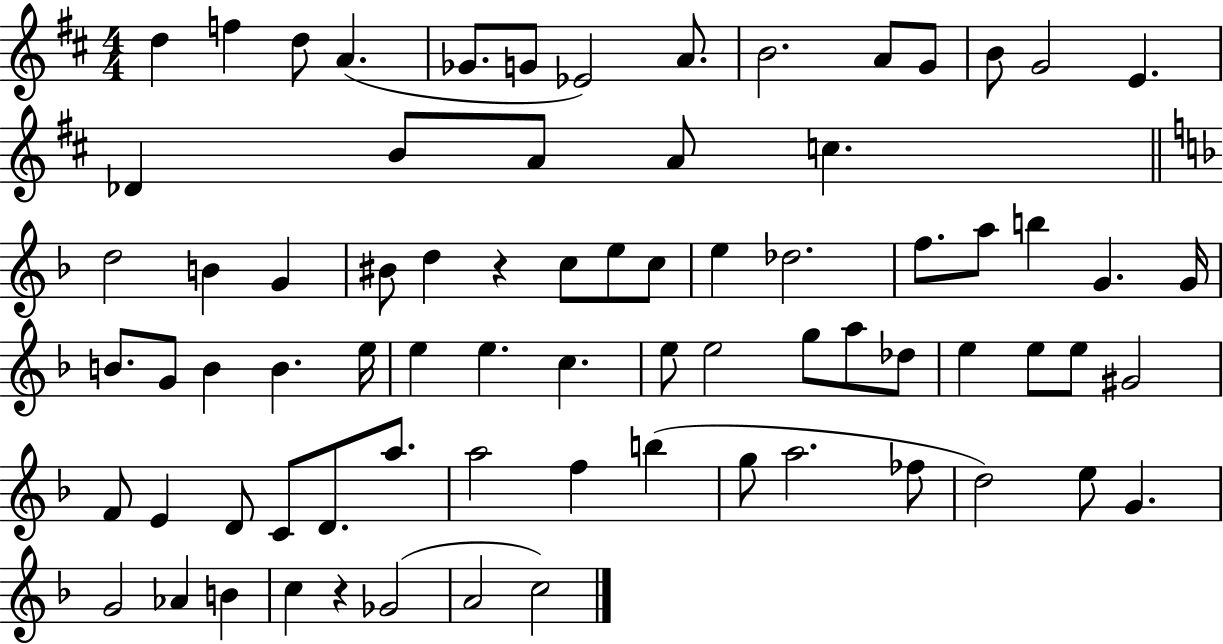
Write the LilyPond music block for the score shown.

{
  \clef treble
  \numericTimeSignature
  \time 4/4
  \key d \major
  d''4 f''4 d''8 a'4.( | ges'8. g'8 ees'2) a'8. | b'2. a'8 g'8 | b'8 g'2 e'4. | \break des'4 b'8 a'8 a'8 c''4. | \bar "||" \break \key f \major d''2 b'4 g'4 | bis'8 d''4 r4 c''8 e''8 c''8 | e''4 des''2. | f''8. a''8 b''4 g'4. g'16 | \break b'8. g'8 b'4 b'4. e''16 | e''4 e''4. c''4. | e''8 e''2 g''8 a''8 des''8 | e''4 e''8 e''8 gis'2 | \break f'8 e'4 d'8 c'8 d'8. a''8. | a''2 f''4 b''4( | g''8 a''2. fes''8 | d''2) e''8 g'4. | \break g'2 aes'4 b'4 | c''4 r4 ges'2( | a'2 c''2) | \bar "|."
}